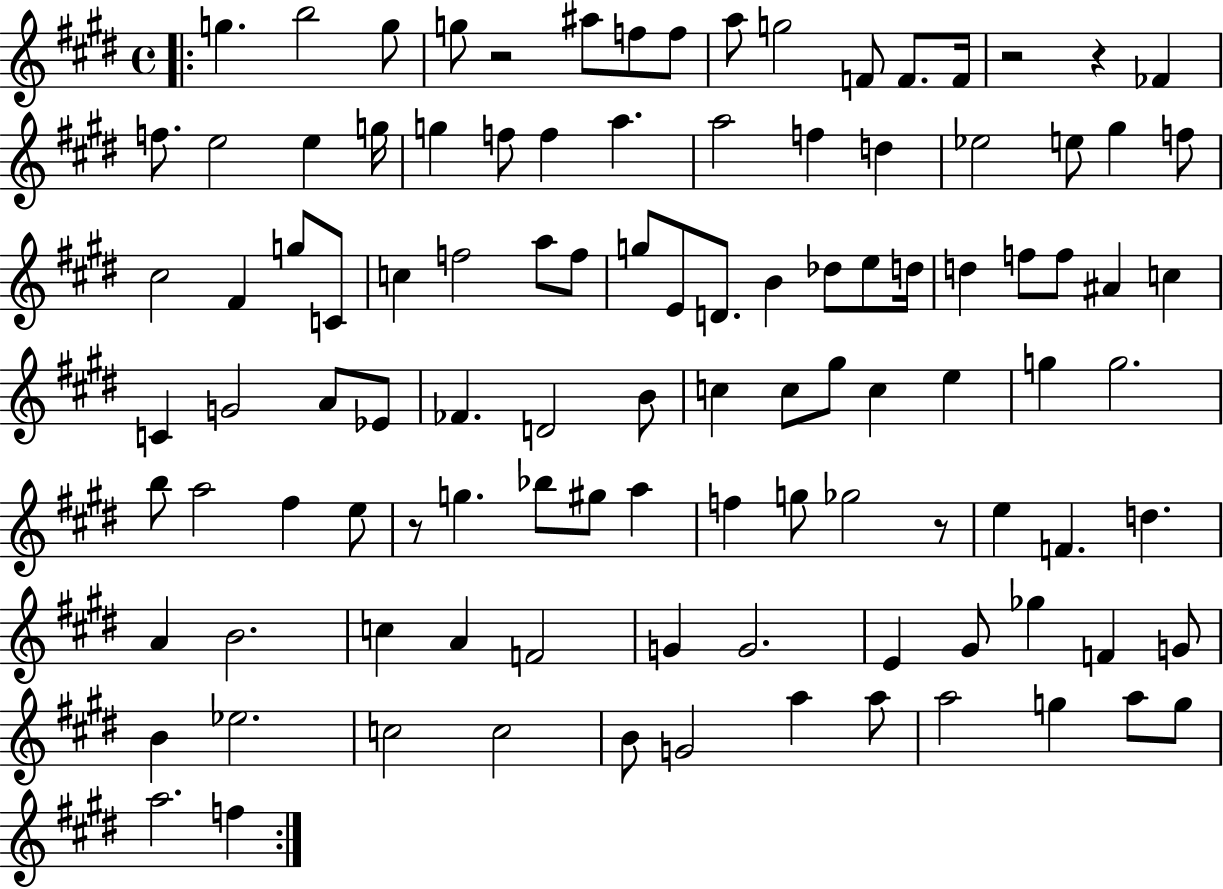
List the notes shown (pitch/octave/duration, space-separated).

G5/q. B5/h G5/e G5/e R/h A#5/e F5/e F5/e A5/e G5/h F4/e F4/e. F4/s R/h R/q Fb4/q F5/e. E5/h E5/q G5/s G5/q F5/e F5/q A5/q. A5/h F5/q D5/q Eb5/h E5/e G#5/q F5/e C#5/h F#4/q G5/e C4/e C5/q F5/h A5/e F5/e G5/e E4/e D4/e. B4/q Db5/e E5/e D5/s D5/q F5/e F5/e A#4/q C5/q C4/q G4/h A4/e Eb4/e Fb4/q. D4/h B4/e C5/q C5/e G#5/e C5/q E5/q G5/q G5/h. B5/e A5/h F#5/q E5/e R/e G5/q. Bb5/e G#5/e A5/q F5/q G5/e Gb5/h R/e E5/q F4/q. D5/q. A4/q B4/h. C5/q A4/q F4/h G4/q G4/h. E4/q G#4/e Gb5/q F4/q G4/e B4/q Eb5/h. C5/h C5/h B4/e G4/h A5/q A5/e A5/h G5/q A5/e G5/e A5/h. F5/q